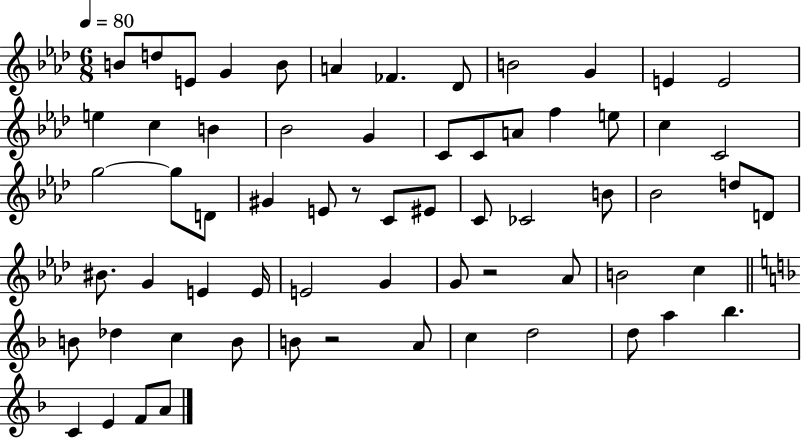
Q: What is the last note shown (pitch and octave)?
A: A4